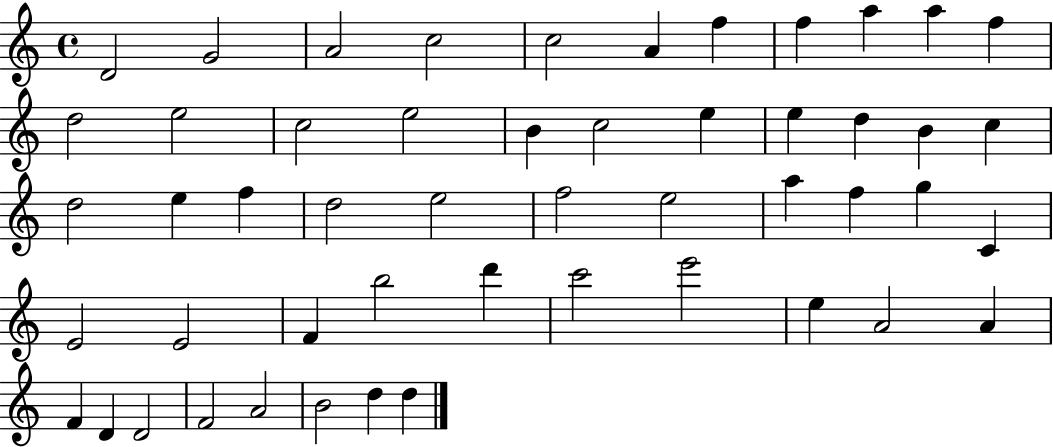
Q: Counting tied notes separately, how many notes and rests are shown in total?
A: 51